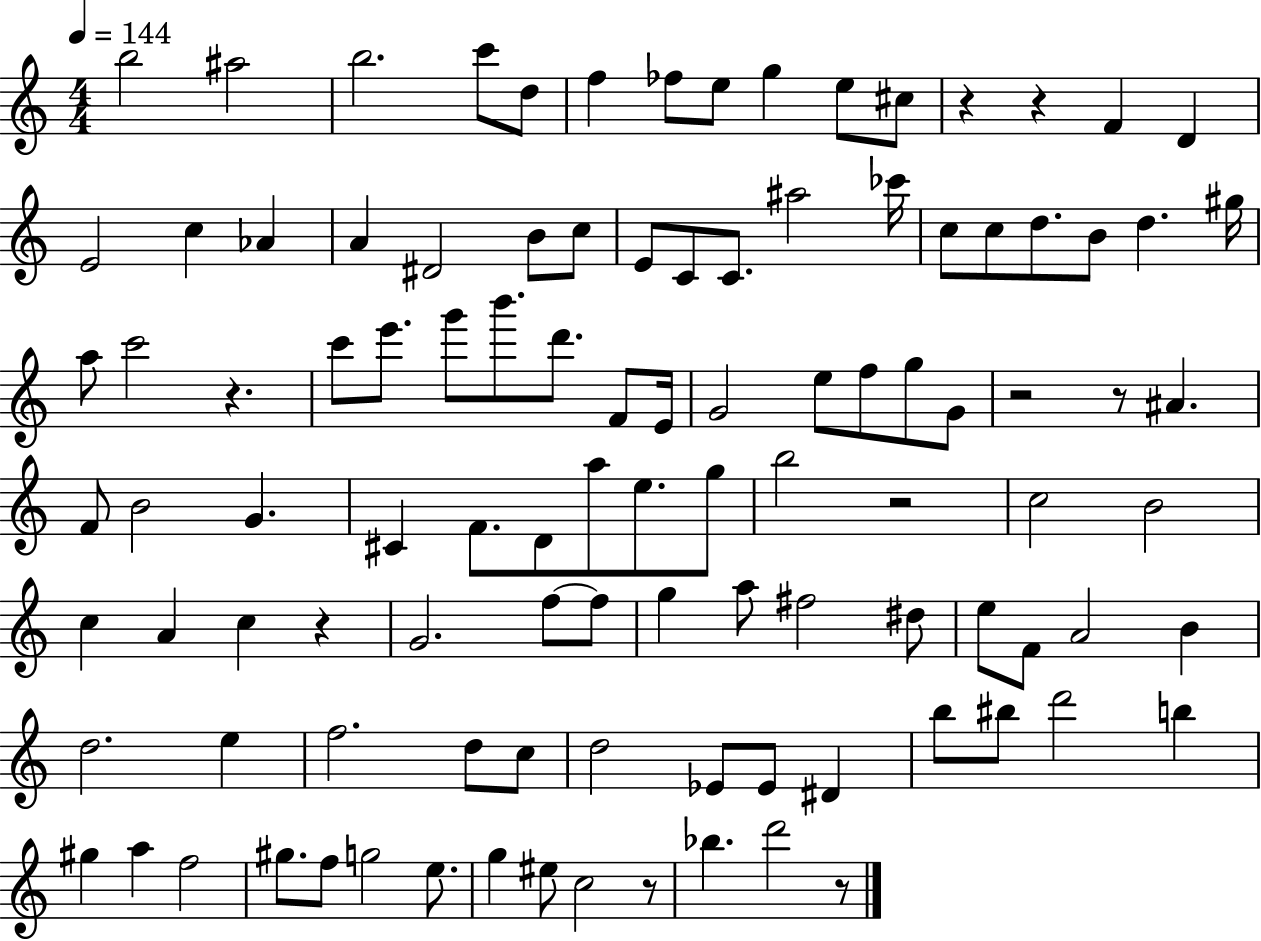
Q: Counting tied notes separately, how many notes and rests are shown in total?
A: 106